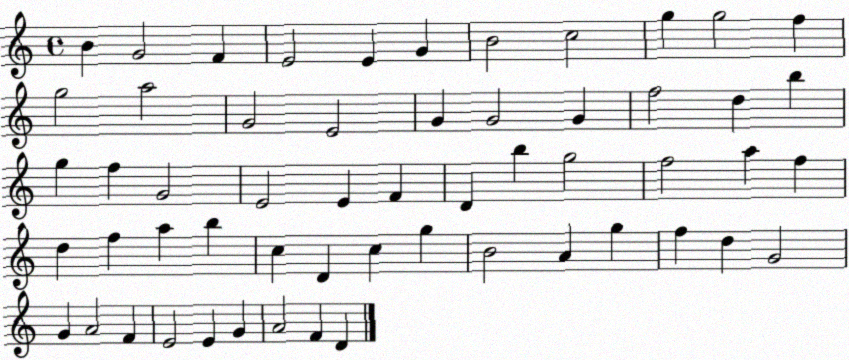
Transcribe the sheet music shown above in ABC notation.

X:1
T:
M:C
L:1/8
K:C
B2 G4 F2 | E4 E2 G2 | B4 c4 | g2 g4 f2 |
g4 a4 | G4 E4 | G2 G4 G2 | f4 d2 b2 |
g2 f2 G4 | E4 E2 F2 | D2 b2 g4 | f4 a2 f2 |
d2 f2 a2 b2 | c2 D2 c2 g2 | B4 A2 g2 | f2 d2 G4 |
G2 A4 F2 | E4 E2 G2 | A4 F2 D2 |]